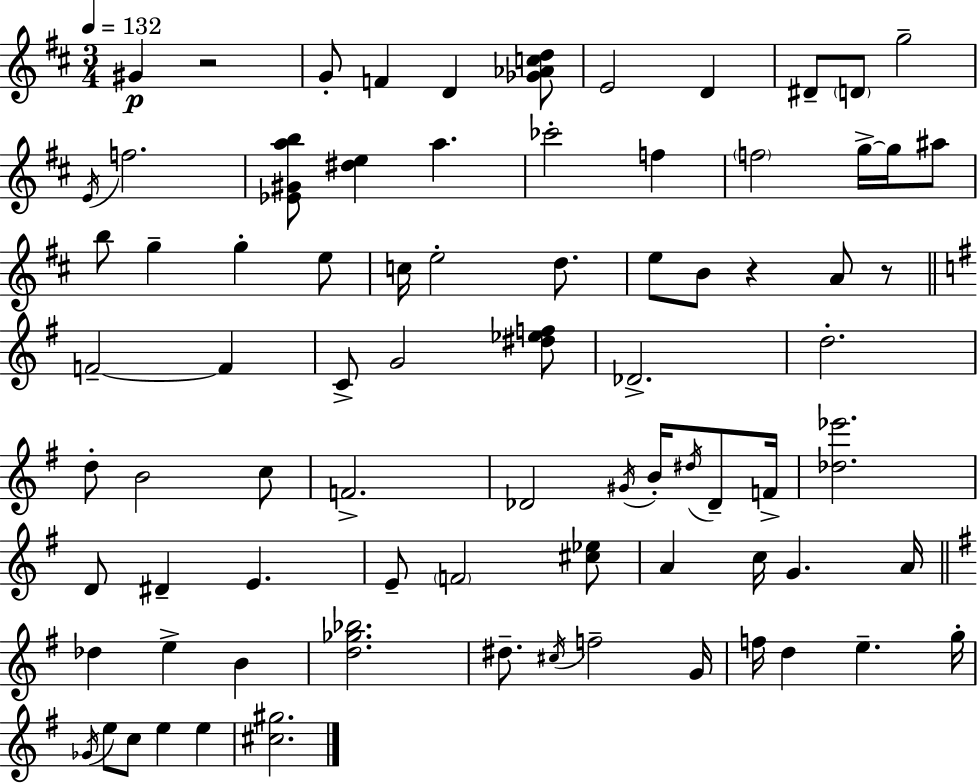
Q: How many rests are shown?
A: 3